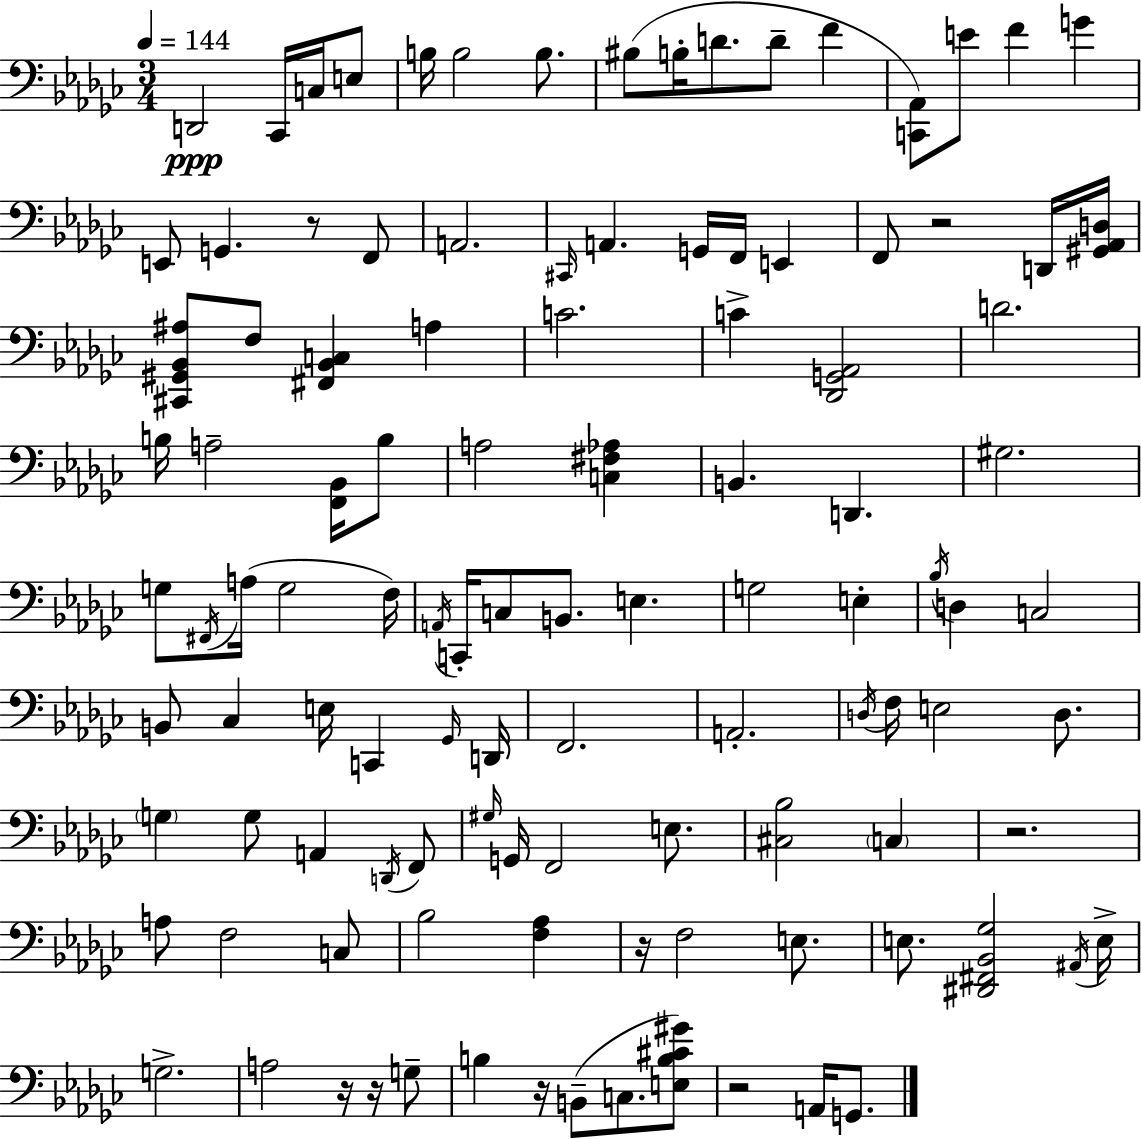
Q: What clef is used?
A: bass